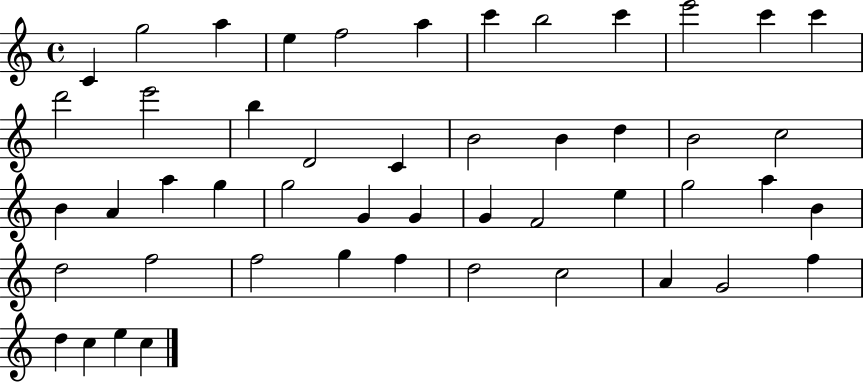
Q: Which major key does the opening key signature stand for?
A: C major